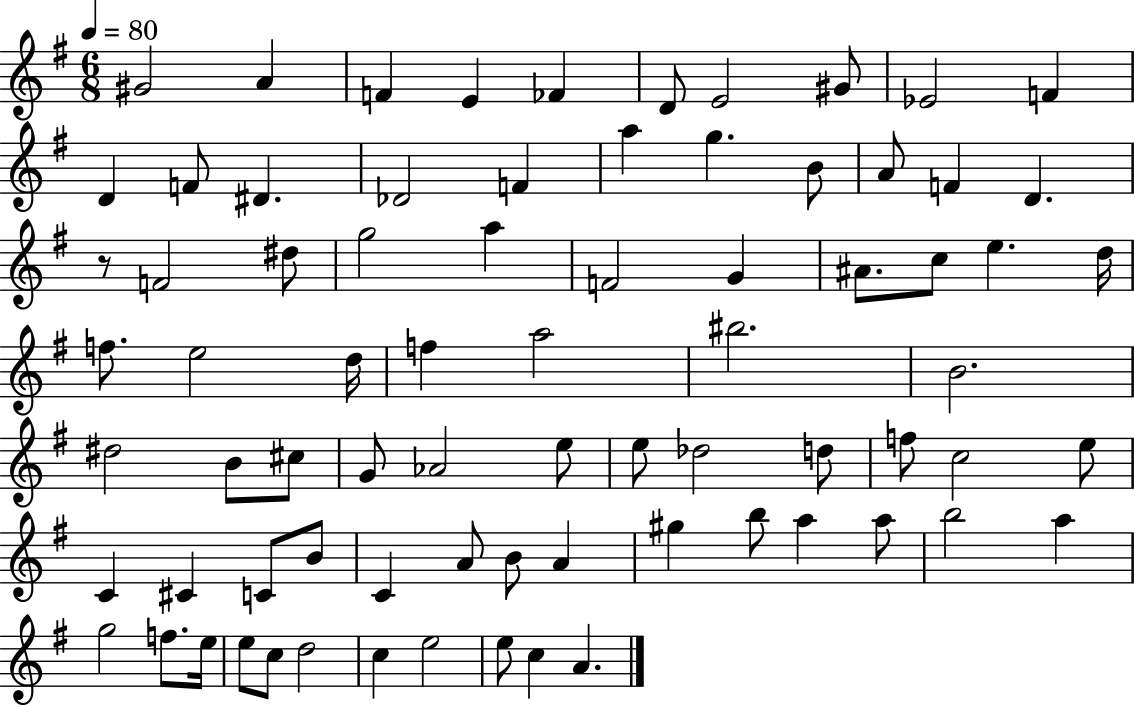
{
  \clef treble
  \numericTimeSignature
  \time 6/8
  \key g \major
  \tempo 4 = 80
  gis'2 a'4 | f'4 e'4 fes'4 | d'8 e'2 gis'8 | ees'2 f'4 | \break d'4 f'8 dis'4. | des'2 f'4 | a''4 g''4. b'8 | a'8 f'4 d'4. | \break r8 f'2 dis''8 | g''2 a''4 | f'2 g'4 | ais'8. c''8 e''4. d''16 | \break f''8. e''2 d''16 | f''4 a''2 | bis''2. | b'2. | \break dis''2 b'8 cis''8 | g'8 aes'2 e''8 | e''8 des''2 d''8 | f''8 c''2 e''8 | \break c'4 cis'4 c'8 b'8 | c'4 a'8 b'8 a'4 | gis''4 b''8 a''4 a''8 | b''2 a''4 | \break g''2 f''8. e''16 | e''8 c''8 d''2 | c''4 e''2 | e''8 c''4 a'4. | \break \bar "|."
}